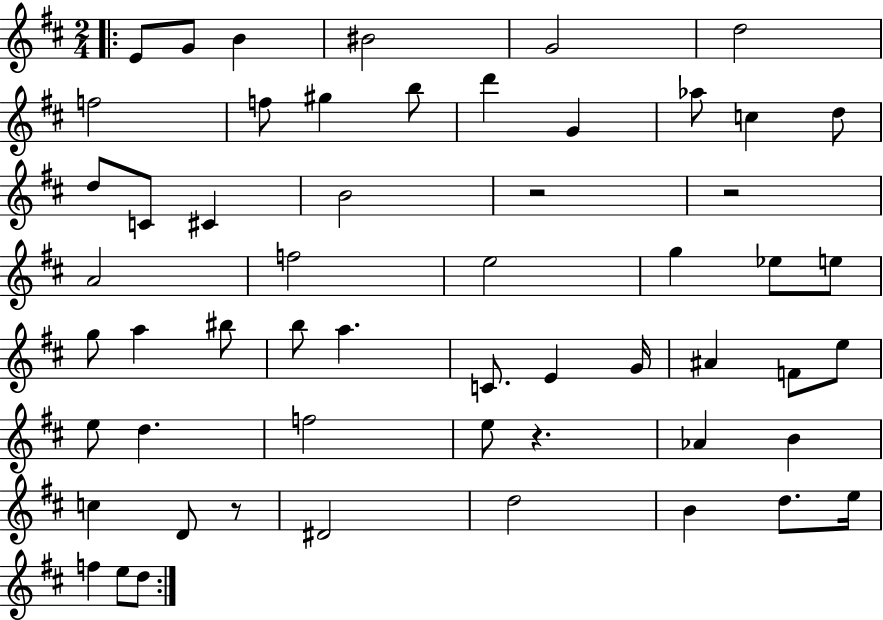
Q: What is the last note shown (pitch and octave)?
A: D5